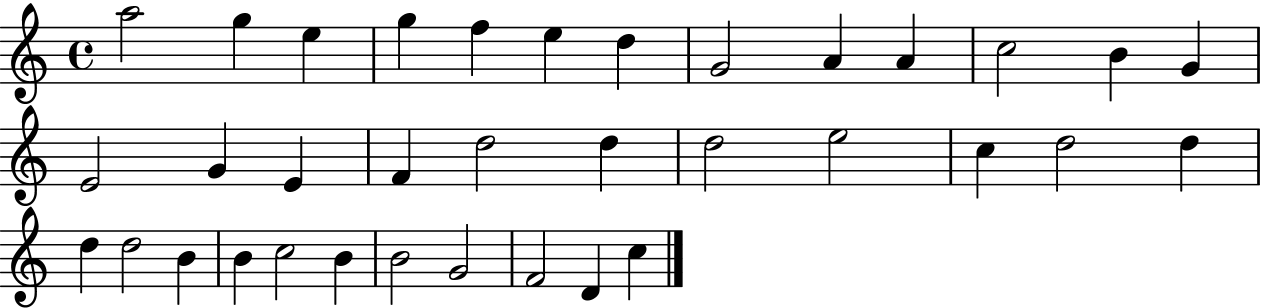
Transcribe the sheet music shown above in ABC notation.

X:1
T:
M:C
L:1/8
K:C
a4 g2 e2 | g2 f2 e2 d2 | G4 A2 A2 | c4 B2 G2 |
E4 G2 E2 | F2 d4 d2 | d4 e4 | c2 d4 d2 |
d2 d4 B2 | B2 c4 B2 | B4 G4 | F4 D2 c2 |]